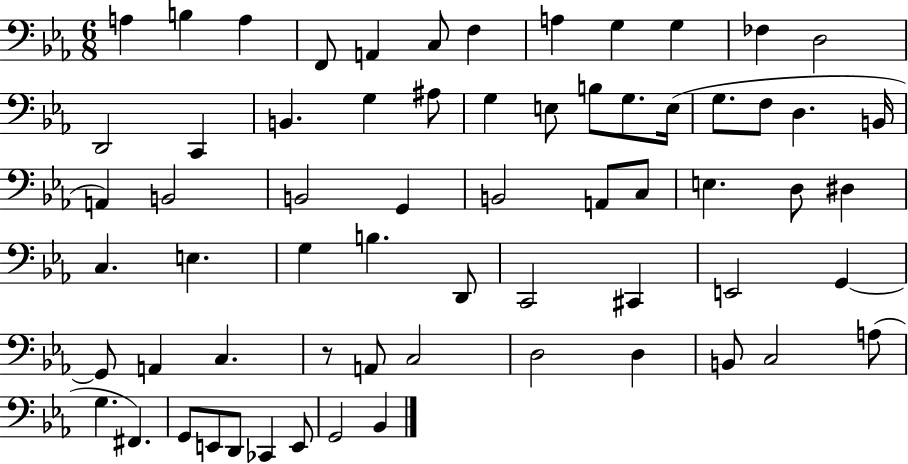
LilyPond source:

{
  \clef bass
  \numericTimeSignature
  \time 6/8
  \key ees \major
  a4 b4 a4 | f,8 a,4 c8 f4 | a4 g4 g4 | fes4 d2 | \break d,2 c,4 | b,4. g4 ais8 | g4 e8 b8 g8. e16( | g8. f8 d4. b,16 | \break a,4) b,2 | b,2 g,4 | b,2 a,8 c8 | e4. d8 dis4 | \break c4. e4. | g4 b4. d,8 | c,2 cis,4 | e,2 g,4~ | \break g,8 a,4 c4. | r8 a,8 c2 | d2 d4 | b,8 c2 a8( | \break g4. fis,4.) | g,8 e,8 d,8 ces,4 e,8 | g,2 bes,4 | \bar "|."
}